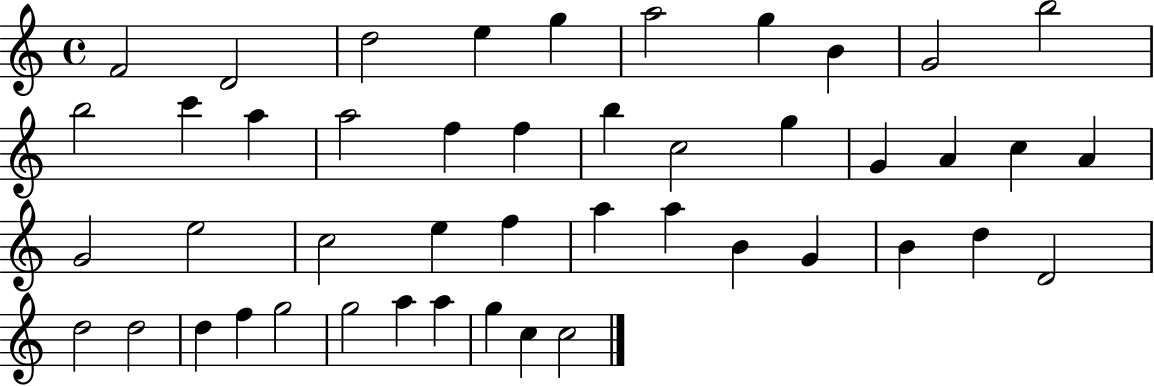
{
  \clef treble
  \time 4/4
  \defaultTimeSignature
  \key c \major
  f'2 d'2 | d''2 e''4 g''4 | a''2 g''4 b'4 | g'2 b''2 | \break b''2 c'''4 a''4 | a''2 f''4 f''4 | b''4 c''2 g''4 | g'4 a'4 c''4 a'4 | \break g'2 e''2 | c''2 e''4 f''4 | a''4 a''4 b'4 g'4 | b'4 d''4 d'2 | \break d''2 d''2 | d''4 f''4 g''2 | g''2 a''4 a''4 | g''4 c''4 c''2 | \break \bar "|."
}